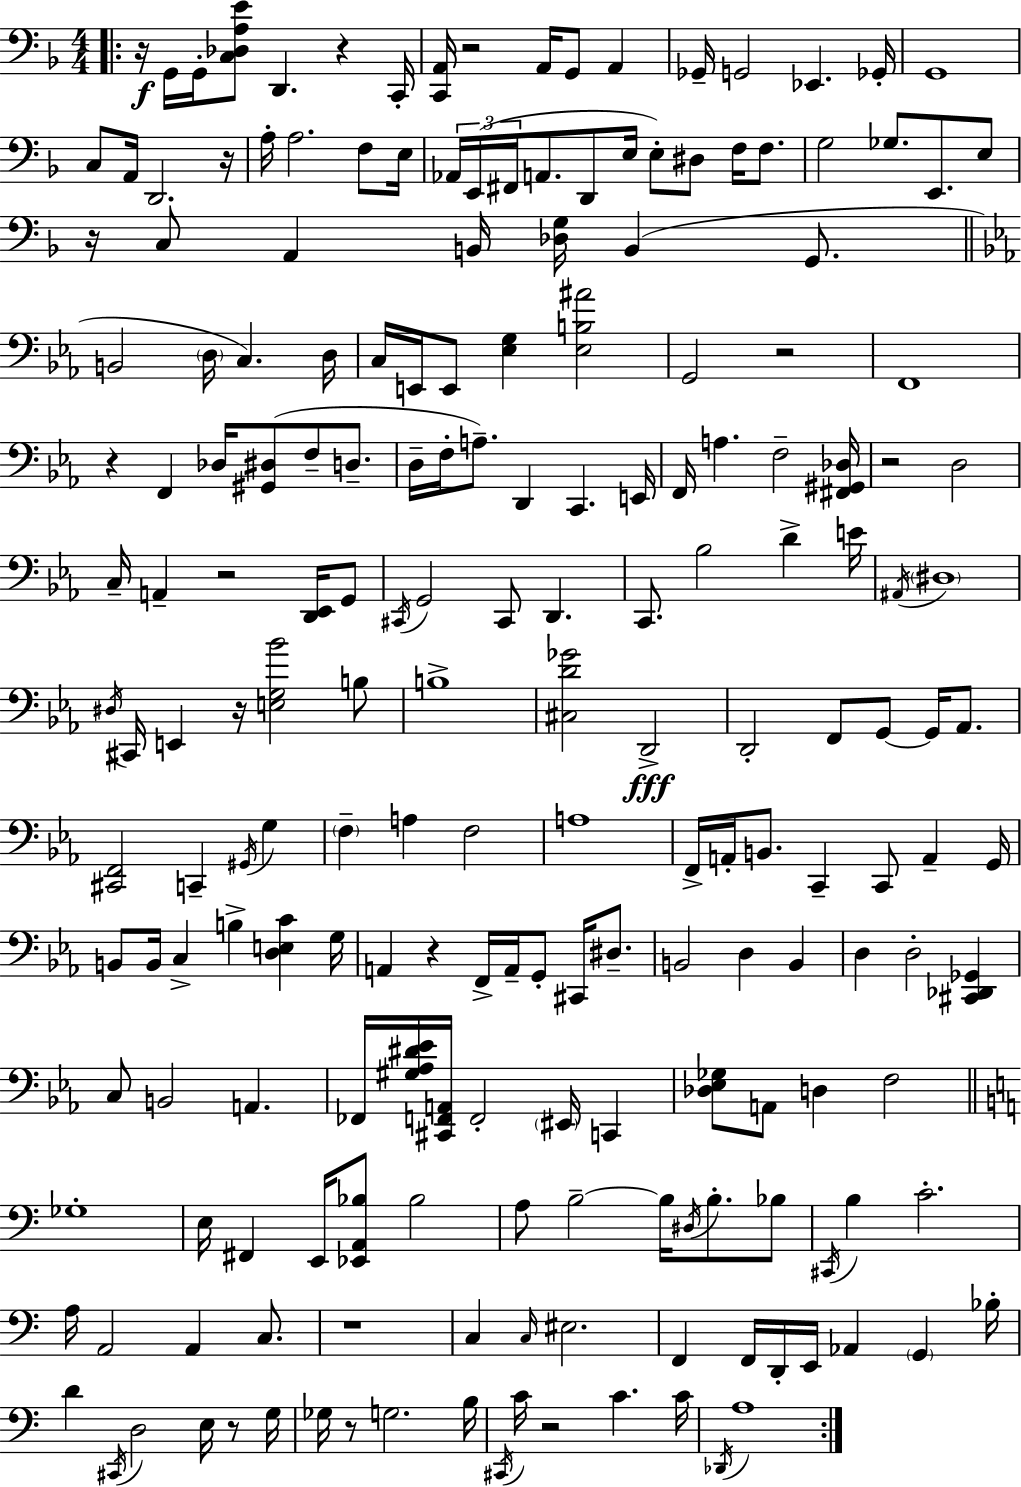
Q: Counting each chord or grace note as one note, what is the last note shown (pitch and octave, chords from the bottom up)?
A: A3